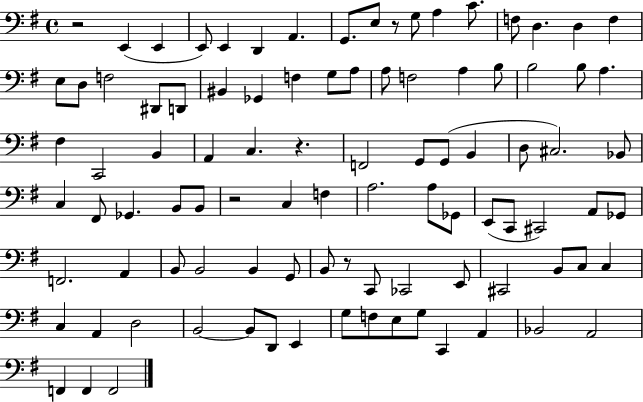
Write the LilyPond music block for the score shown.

{
  \clef bass
  \time 4/4
  \defaultTimeSignature
  \key g \major
  r2 e,4( e,4 | e,8) e,4 d,4 a,4. | g,8. e8 r8 g8 a4 c'8. | f8 d4. d4 f4 | \break e8 d8 f2 dis,8 d,8 | bis,4 ges,4 f4 g8 a8 | a8 f2 a4 b8 | b2 b8 a4. | \break fis4 c,2 b,4 | a,4 c4. r4. | f,2 g,8 g,8( b,4 | d8 cis2.) bes,8 | \break c4 fis,8 ges,4. b,8 b,8 | r2 c4 f4 | a2. a8 ges,8 | e,8( c,8 cis,2) a,8 ges,8 | \break f,2. a,4 | b,8 b,2 b,4 g,8 | b,8 r8 c,8 ces,2 e,8 | cis,2 b,8 c8 c4 | \break c4 a,4 d2 | b,2~ b,8 d,8 e,4 | g8 f8 e8 g8 c,4 a,4 | bes,2 a,2 | \break f,4 f,4 f,2 | \bar "|."
}